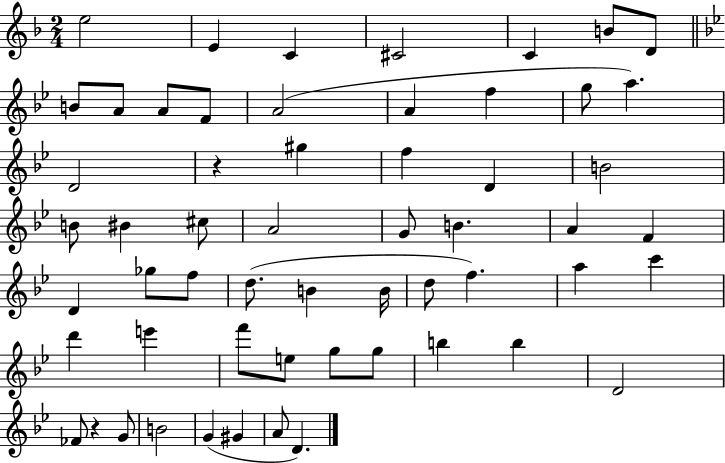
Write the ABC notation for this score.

X:1
T:
M:2/4
L:1/8
K:F
e4 | E2 C2 | ^C4 | C2 =B D ||
K:Bb
=B A A F | (A4 | A2 f2 | g a3) |
D4 | z2 ^g2 | f2 D2 | =B4 |
=B ^B2 ^c | A4 | G =B3 | A2 F2 |
D2 _g f | (d3/2 =B2 =B/2 | d f3) | a2 c'2 |
d'2 =e'2 | f' =e g g | =b2 =b2 | D4 |
_F z2 G | =B4 | (G2 ^G2 | A D3) |]